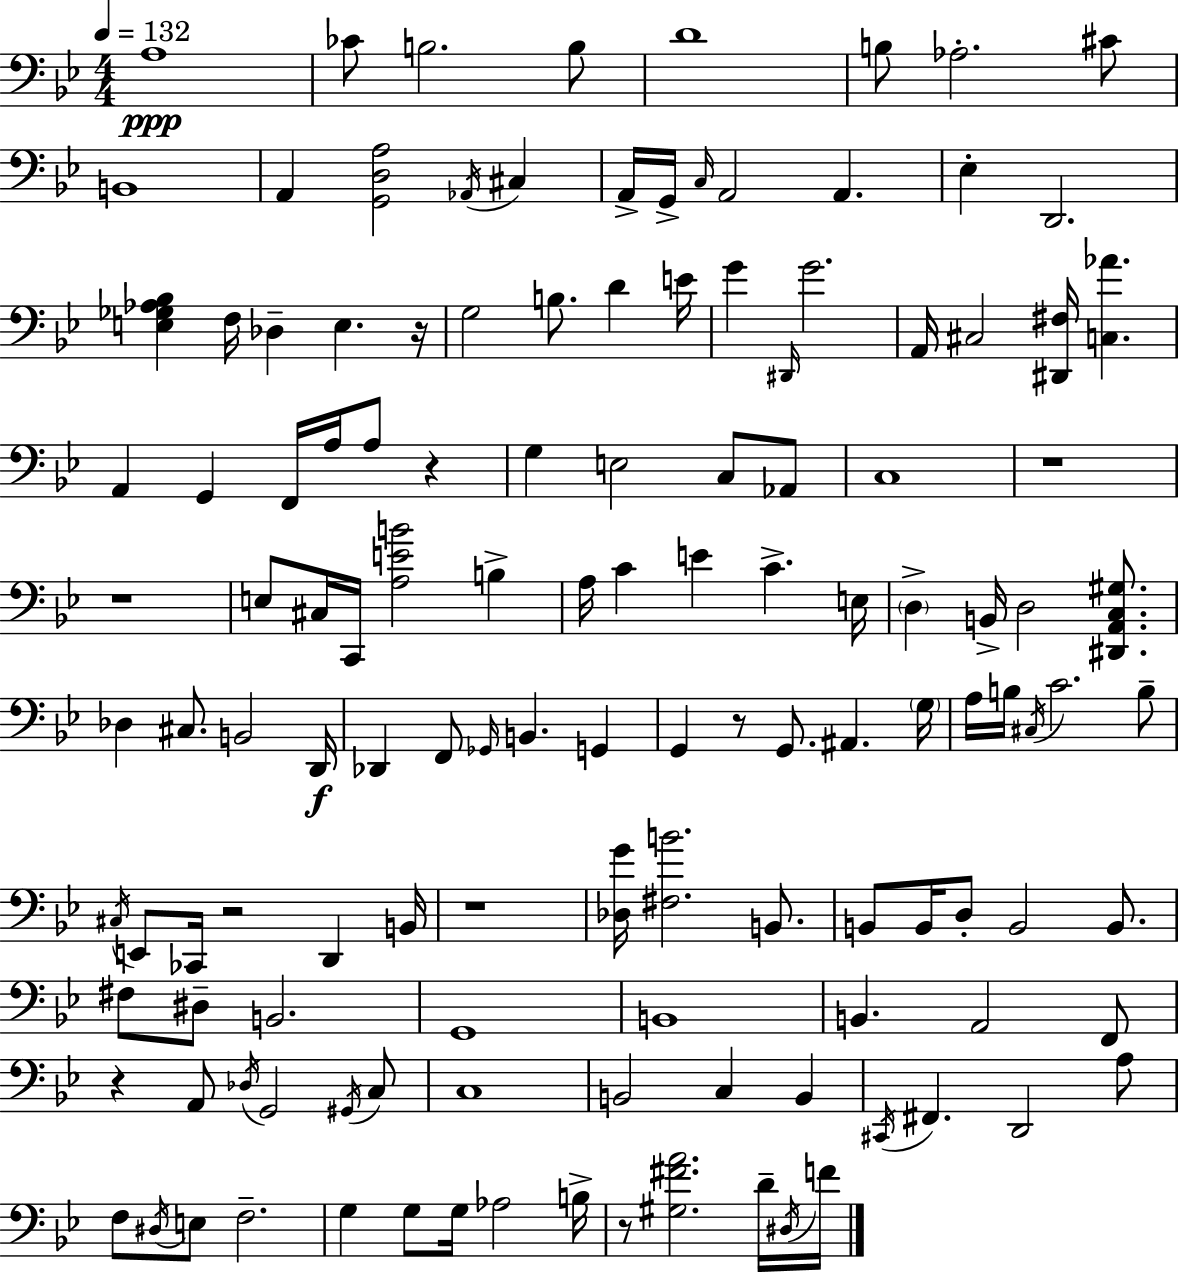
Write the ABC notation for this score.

X:1
T:
M:4/4
L:1/8
Q:1/4=132
K:Bb clef=bass
!ppp!A,8 | _C =B,6 =B, | D8 | =B, ._A,6 ^C |
=B,,8 | A,,2 [G,,D,A,]4 {/_A,,/2} ^C,2 | !accent!A,,/2 !accent!G,,/2 {C,/2} A,,4 A,,3 | .E,2 D,,6 |
[=E,_G,_A,B,]2 F,/2 !tenuto!_D,2 =E,3 z/2 | G,4 =B,3/2 D2 =E/2 | G2 {^D,,/2} G6 | A,,/2 ^C,4 [^D,,^F,]/2 [=C,_A]3 |
A,,2 G,,2 F,,/2 A,/2 A, z2 | G,2 =E,4 C, _A,, | C,8 | z8 |
z8 | =E, ^C,/2 =C,,/2 [A,=E=B]4 !accent!=B,2 | A,/2 C2 =E2 !accent!C3 =E,/2 | !accent!D,2 !accent!=B,,/2 D,4 [^D,,A,,C,^G,]3/2 |
_D,2 ^C,3/2 =B,,4 !f!=D,,/2 | _D,,2 F,, {_G,,/2} =B,,3 =G,,2 | G,,2 z G,,3/2 ^A,,3 G,/2 | A,/2 =B,/2 {/^C,/2} =C6 !tenuto!=B, |
{/^C,/2} =E,, _C,,/2 z4 D,,2 =B,,/2 | z8 | [_D,G]/2 [^F,=B]6 =B,,3/2 | =B,, =B,,/2 .D, =B,,4 =B,,3/2 |
^F, !tenuto!^D, =B,,6 | G,,8 | =B,,8 | =B,,3 A,,4 F,, |
z2 A,, {/_D,/2} G,,4 {/^G,,/2} C, | C,8 | =B,,4 C,2 =B,,2 | {/^C,,/2} ^F,,3 D,,4 A, |
F, {/^D,/2} =E, !tenuto!F,6 | G,2 G, G,/2 _A,4 !accent!=B,/2 | z [^G,^FA]6 !tenuto!D/2 {/^D,/2} =F/2 |]